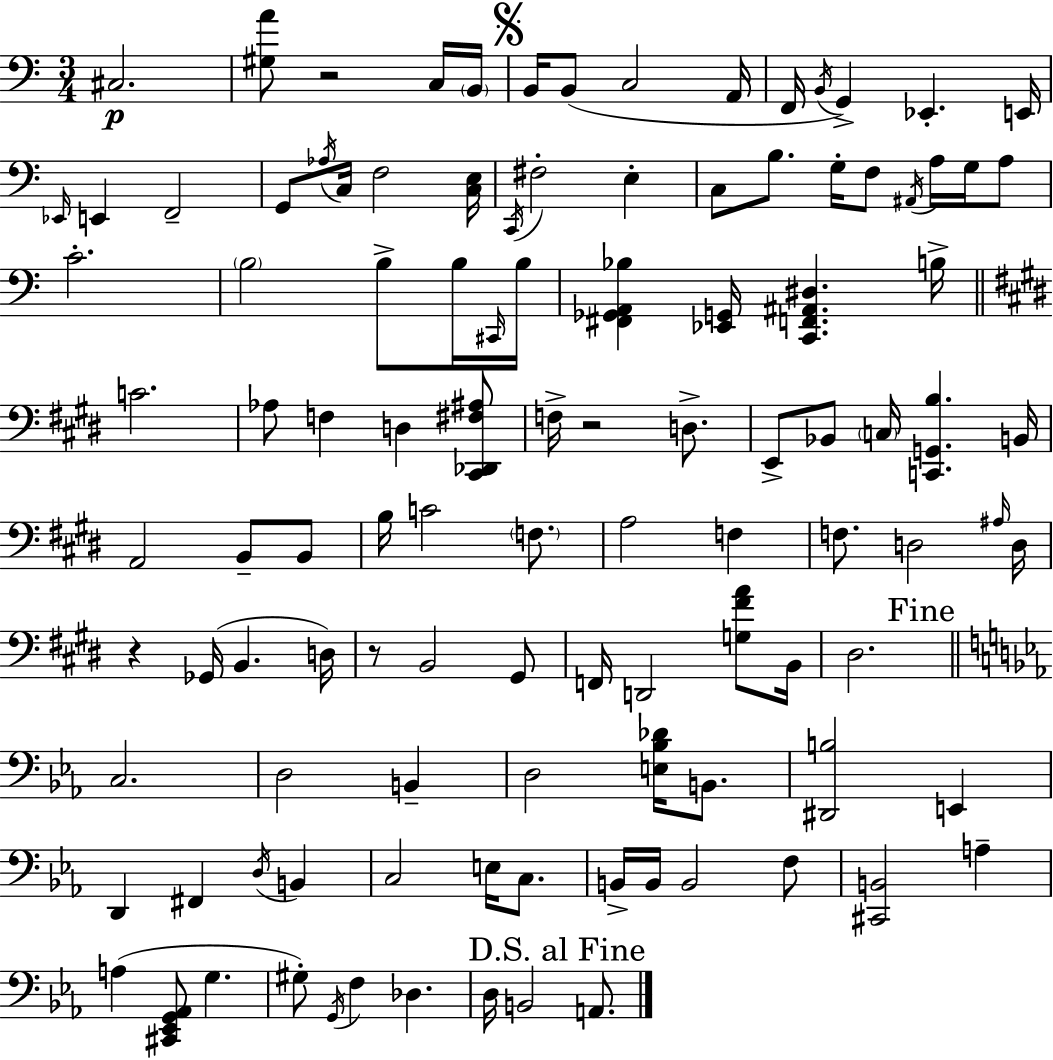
C#3/h. [G#3,A4]/e R/h C3/s B2/s B2/s B2/e C3/h A2/s F2/s {B2/s} G2/q Eb2/q. E2/s {Eb2/s} E2/q F2/h G2/e {Ab3/s} C3/s F3/h [C3,E3]/s {C2/s} F#3/h E3/q C3/e B3/e. G3/s F3/e {A#2/s} A3/s G3/s A3/e C4/h. B3/h B3/e B3/s {C#2/s} B3/s [F#2,Gb2,A2,Bb3]/q [Eb2,G2]/s [C2,F2,A#2,D#3]/q. B3/s C4/h. Ab3/e F3/q D3/q [C#2,Db2,F#3,A#3]/e F3/s R/h D3/e. E2/e Bb2/e C3/s [C2,G2,B3]/q. B2/s A2/h B2/e B2/e B3/s C4/h F3/e. A3/h F3/q F3/e. D3/h {A#3/s} D3/s R/q Gb2/s B2/q. D3/s R/e B2/h G#2/e F2/s D2/h [G3,F#4,A4]/e B2/s D#3/h. C3/h. D3/h B2/q D3/h [E3,Bb3,Db4]/s B2/e. [D#2,B3]/h E2/q D2/q F#2/q {D3/s} B2/q C3/h E3/s C3/e. B2/s B2/s B2/h F3/e [C#2,B2]/h A3/q A3/q [C#2,Eb2,G2,Ab2]/e G3/q. G#3/e {G2/s} F3/q Db3/q. D3/s B2/h A2/e.